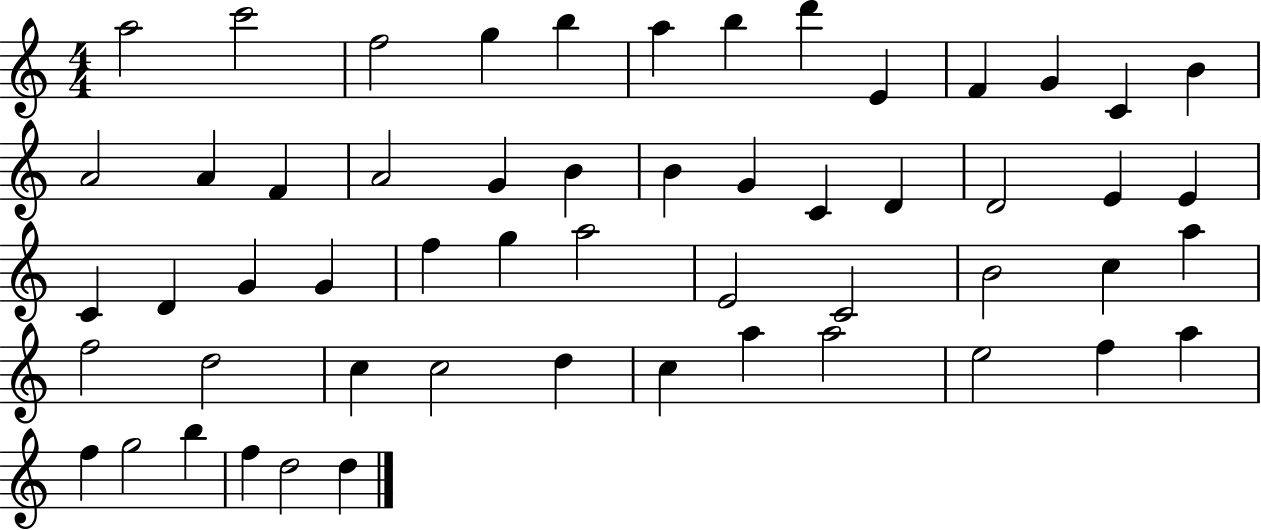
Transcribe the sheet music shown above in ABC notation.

X:1
T:
M:4/4
L:1/8
K:C
a4 c'4 | f4 g2 b2 | a2 b2 d'2 E2 | F2 G2 C2 B2 |
A4 A2 F2 | A4 G2 B2 | B2 G2 C2 D2 | D4 E2 E2 |
C2 D2 G2 G2 | f2 g2 a4 | E4 C4 | B4 c2 a2 |
f4 d4 | c2 c4 d2 | c2 a2 a4 | e4 f2 a2 |
f2 g4 b2 | f2 d4 d2 |]